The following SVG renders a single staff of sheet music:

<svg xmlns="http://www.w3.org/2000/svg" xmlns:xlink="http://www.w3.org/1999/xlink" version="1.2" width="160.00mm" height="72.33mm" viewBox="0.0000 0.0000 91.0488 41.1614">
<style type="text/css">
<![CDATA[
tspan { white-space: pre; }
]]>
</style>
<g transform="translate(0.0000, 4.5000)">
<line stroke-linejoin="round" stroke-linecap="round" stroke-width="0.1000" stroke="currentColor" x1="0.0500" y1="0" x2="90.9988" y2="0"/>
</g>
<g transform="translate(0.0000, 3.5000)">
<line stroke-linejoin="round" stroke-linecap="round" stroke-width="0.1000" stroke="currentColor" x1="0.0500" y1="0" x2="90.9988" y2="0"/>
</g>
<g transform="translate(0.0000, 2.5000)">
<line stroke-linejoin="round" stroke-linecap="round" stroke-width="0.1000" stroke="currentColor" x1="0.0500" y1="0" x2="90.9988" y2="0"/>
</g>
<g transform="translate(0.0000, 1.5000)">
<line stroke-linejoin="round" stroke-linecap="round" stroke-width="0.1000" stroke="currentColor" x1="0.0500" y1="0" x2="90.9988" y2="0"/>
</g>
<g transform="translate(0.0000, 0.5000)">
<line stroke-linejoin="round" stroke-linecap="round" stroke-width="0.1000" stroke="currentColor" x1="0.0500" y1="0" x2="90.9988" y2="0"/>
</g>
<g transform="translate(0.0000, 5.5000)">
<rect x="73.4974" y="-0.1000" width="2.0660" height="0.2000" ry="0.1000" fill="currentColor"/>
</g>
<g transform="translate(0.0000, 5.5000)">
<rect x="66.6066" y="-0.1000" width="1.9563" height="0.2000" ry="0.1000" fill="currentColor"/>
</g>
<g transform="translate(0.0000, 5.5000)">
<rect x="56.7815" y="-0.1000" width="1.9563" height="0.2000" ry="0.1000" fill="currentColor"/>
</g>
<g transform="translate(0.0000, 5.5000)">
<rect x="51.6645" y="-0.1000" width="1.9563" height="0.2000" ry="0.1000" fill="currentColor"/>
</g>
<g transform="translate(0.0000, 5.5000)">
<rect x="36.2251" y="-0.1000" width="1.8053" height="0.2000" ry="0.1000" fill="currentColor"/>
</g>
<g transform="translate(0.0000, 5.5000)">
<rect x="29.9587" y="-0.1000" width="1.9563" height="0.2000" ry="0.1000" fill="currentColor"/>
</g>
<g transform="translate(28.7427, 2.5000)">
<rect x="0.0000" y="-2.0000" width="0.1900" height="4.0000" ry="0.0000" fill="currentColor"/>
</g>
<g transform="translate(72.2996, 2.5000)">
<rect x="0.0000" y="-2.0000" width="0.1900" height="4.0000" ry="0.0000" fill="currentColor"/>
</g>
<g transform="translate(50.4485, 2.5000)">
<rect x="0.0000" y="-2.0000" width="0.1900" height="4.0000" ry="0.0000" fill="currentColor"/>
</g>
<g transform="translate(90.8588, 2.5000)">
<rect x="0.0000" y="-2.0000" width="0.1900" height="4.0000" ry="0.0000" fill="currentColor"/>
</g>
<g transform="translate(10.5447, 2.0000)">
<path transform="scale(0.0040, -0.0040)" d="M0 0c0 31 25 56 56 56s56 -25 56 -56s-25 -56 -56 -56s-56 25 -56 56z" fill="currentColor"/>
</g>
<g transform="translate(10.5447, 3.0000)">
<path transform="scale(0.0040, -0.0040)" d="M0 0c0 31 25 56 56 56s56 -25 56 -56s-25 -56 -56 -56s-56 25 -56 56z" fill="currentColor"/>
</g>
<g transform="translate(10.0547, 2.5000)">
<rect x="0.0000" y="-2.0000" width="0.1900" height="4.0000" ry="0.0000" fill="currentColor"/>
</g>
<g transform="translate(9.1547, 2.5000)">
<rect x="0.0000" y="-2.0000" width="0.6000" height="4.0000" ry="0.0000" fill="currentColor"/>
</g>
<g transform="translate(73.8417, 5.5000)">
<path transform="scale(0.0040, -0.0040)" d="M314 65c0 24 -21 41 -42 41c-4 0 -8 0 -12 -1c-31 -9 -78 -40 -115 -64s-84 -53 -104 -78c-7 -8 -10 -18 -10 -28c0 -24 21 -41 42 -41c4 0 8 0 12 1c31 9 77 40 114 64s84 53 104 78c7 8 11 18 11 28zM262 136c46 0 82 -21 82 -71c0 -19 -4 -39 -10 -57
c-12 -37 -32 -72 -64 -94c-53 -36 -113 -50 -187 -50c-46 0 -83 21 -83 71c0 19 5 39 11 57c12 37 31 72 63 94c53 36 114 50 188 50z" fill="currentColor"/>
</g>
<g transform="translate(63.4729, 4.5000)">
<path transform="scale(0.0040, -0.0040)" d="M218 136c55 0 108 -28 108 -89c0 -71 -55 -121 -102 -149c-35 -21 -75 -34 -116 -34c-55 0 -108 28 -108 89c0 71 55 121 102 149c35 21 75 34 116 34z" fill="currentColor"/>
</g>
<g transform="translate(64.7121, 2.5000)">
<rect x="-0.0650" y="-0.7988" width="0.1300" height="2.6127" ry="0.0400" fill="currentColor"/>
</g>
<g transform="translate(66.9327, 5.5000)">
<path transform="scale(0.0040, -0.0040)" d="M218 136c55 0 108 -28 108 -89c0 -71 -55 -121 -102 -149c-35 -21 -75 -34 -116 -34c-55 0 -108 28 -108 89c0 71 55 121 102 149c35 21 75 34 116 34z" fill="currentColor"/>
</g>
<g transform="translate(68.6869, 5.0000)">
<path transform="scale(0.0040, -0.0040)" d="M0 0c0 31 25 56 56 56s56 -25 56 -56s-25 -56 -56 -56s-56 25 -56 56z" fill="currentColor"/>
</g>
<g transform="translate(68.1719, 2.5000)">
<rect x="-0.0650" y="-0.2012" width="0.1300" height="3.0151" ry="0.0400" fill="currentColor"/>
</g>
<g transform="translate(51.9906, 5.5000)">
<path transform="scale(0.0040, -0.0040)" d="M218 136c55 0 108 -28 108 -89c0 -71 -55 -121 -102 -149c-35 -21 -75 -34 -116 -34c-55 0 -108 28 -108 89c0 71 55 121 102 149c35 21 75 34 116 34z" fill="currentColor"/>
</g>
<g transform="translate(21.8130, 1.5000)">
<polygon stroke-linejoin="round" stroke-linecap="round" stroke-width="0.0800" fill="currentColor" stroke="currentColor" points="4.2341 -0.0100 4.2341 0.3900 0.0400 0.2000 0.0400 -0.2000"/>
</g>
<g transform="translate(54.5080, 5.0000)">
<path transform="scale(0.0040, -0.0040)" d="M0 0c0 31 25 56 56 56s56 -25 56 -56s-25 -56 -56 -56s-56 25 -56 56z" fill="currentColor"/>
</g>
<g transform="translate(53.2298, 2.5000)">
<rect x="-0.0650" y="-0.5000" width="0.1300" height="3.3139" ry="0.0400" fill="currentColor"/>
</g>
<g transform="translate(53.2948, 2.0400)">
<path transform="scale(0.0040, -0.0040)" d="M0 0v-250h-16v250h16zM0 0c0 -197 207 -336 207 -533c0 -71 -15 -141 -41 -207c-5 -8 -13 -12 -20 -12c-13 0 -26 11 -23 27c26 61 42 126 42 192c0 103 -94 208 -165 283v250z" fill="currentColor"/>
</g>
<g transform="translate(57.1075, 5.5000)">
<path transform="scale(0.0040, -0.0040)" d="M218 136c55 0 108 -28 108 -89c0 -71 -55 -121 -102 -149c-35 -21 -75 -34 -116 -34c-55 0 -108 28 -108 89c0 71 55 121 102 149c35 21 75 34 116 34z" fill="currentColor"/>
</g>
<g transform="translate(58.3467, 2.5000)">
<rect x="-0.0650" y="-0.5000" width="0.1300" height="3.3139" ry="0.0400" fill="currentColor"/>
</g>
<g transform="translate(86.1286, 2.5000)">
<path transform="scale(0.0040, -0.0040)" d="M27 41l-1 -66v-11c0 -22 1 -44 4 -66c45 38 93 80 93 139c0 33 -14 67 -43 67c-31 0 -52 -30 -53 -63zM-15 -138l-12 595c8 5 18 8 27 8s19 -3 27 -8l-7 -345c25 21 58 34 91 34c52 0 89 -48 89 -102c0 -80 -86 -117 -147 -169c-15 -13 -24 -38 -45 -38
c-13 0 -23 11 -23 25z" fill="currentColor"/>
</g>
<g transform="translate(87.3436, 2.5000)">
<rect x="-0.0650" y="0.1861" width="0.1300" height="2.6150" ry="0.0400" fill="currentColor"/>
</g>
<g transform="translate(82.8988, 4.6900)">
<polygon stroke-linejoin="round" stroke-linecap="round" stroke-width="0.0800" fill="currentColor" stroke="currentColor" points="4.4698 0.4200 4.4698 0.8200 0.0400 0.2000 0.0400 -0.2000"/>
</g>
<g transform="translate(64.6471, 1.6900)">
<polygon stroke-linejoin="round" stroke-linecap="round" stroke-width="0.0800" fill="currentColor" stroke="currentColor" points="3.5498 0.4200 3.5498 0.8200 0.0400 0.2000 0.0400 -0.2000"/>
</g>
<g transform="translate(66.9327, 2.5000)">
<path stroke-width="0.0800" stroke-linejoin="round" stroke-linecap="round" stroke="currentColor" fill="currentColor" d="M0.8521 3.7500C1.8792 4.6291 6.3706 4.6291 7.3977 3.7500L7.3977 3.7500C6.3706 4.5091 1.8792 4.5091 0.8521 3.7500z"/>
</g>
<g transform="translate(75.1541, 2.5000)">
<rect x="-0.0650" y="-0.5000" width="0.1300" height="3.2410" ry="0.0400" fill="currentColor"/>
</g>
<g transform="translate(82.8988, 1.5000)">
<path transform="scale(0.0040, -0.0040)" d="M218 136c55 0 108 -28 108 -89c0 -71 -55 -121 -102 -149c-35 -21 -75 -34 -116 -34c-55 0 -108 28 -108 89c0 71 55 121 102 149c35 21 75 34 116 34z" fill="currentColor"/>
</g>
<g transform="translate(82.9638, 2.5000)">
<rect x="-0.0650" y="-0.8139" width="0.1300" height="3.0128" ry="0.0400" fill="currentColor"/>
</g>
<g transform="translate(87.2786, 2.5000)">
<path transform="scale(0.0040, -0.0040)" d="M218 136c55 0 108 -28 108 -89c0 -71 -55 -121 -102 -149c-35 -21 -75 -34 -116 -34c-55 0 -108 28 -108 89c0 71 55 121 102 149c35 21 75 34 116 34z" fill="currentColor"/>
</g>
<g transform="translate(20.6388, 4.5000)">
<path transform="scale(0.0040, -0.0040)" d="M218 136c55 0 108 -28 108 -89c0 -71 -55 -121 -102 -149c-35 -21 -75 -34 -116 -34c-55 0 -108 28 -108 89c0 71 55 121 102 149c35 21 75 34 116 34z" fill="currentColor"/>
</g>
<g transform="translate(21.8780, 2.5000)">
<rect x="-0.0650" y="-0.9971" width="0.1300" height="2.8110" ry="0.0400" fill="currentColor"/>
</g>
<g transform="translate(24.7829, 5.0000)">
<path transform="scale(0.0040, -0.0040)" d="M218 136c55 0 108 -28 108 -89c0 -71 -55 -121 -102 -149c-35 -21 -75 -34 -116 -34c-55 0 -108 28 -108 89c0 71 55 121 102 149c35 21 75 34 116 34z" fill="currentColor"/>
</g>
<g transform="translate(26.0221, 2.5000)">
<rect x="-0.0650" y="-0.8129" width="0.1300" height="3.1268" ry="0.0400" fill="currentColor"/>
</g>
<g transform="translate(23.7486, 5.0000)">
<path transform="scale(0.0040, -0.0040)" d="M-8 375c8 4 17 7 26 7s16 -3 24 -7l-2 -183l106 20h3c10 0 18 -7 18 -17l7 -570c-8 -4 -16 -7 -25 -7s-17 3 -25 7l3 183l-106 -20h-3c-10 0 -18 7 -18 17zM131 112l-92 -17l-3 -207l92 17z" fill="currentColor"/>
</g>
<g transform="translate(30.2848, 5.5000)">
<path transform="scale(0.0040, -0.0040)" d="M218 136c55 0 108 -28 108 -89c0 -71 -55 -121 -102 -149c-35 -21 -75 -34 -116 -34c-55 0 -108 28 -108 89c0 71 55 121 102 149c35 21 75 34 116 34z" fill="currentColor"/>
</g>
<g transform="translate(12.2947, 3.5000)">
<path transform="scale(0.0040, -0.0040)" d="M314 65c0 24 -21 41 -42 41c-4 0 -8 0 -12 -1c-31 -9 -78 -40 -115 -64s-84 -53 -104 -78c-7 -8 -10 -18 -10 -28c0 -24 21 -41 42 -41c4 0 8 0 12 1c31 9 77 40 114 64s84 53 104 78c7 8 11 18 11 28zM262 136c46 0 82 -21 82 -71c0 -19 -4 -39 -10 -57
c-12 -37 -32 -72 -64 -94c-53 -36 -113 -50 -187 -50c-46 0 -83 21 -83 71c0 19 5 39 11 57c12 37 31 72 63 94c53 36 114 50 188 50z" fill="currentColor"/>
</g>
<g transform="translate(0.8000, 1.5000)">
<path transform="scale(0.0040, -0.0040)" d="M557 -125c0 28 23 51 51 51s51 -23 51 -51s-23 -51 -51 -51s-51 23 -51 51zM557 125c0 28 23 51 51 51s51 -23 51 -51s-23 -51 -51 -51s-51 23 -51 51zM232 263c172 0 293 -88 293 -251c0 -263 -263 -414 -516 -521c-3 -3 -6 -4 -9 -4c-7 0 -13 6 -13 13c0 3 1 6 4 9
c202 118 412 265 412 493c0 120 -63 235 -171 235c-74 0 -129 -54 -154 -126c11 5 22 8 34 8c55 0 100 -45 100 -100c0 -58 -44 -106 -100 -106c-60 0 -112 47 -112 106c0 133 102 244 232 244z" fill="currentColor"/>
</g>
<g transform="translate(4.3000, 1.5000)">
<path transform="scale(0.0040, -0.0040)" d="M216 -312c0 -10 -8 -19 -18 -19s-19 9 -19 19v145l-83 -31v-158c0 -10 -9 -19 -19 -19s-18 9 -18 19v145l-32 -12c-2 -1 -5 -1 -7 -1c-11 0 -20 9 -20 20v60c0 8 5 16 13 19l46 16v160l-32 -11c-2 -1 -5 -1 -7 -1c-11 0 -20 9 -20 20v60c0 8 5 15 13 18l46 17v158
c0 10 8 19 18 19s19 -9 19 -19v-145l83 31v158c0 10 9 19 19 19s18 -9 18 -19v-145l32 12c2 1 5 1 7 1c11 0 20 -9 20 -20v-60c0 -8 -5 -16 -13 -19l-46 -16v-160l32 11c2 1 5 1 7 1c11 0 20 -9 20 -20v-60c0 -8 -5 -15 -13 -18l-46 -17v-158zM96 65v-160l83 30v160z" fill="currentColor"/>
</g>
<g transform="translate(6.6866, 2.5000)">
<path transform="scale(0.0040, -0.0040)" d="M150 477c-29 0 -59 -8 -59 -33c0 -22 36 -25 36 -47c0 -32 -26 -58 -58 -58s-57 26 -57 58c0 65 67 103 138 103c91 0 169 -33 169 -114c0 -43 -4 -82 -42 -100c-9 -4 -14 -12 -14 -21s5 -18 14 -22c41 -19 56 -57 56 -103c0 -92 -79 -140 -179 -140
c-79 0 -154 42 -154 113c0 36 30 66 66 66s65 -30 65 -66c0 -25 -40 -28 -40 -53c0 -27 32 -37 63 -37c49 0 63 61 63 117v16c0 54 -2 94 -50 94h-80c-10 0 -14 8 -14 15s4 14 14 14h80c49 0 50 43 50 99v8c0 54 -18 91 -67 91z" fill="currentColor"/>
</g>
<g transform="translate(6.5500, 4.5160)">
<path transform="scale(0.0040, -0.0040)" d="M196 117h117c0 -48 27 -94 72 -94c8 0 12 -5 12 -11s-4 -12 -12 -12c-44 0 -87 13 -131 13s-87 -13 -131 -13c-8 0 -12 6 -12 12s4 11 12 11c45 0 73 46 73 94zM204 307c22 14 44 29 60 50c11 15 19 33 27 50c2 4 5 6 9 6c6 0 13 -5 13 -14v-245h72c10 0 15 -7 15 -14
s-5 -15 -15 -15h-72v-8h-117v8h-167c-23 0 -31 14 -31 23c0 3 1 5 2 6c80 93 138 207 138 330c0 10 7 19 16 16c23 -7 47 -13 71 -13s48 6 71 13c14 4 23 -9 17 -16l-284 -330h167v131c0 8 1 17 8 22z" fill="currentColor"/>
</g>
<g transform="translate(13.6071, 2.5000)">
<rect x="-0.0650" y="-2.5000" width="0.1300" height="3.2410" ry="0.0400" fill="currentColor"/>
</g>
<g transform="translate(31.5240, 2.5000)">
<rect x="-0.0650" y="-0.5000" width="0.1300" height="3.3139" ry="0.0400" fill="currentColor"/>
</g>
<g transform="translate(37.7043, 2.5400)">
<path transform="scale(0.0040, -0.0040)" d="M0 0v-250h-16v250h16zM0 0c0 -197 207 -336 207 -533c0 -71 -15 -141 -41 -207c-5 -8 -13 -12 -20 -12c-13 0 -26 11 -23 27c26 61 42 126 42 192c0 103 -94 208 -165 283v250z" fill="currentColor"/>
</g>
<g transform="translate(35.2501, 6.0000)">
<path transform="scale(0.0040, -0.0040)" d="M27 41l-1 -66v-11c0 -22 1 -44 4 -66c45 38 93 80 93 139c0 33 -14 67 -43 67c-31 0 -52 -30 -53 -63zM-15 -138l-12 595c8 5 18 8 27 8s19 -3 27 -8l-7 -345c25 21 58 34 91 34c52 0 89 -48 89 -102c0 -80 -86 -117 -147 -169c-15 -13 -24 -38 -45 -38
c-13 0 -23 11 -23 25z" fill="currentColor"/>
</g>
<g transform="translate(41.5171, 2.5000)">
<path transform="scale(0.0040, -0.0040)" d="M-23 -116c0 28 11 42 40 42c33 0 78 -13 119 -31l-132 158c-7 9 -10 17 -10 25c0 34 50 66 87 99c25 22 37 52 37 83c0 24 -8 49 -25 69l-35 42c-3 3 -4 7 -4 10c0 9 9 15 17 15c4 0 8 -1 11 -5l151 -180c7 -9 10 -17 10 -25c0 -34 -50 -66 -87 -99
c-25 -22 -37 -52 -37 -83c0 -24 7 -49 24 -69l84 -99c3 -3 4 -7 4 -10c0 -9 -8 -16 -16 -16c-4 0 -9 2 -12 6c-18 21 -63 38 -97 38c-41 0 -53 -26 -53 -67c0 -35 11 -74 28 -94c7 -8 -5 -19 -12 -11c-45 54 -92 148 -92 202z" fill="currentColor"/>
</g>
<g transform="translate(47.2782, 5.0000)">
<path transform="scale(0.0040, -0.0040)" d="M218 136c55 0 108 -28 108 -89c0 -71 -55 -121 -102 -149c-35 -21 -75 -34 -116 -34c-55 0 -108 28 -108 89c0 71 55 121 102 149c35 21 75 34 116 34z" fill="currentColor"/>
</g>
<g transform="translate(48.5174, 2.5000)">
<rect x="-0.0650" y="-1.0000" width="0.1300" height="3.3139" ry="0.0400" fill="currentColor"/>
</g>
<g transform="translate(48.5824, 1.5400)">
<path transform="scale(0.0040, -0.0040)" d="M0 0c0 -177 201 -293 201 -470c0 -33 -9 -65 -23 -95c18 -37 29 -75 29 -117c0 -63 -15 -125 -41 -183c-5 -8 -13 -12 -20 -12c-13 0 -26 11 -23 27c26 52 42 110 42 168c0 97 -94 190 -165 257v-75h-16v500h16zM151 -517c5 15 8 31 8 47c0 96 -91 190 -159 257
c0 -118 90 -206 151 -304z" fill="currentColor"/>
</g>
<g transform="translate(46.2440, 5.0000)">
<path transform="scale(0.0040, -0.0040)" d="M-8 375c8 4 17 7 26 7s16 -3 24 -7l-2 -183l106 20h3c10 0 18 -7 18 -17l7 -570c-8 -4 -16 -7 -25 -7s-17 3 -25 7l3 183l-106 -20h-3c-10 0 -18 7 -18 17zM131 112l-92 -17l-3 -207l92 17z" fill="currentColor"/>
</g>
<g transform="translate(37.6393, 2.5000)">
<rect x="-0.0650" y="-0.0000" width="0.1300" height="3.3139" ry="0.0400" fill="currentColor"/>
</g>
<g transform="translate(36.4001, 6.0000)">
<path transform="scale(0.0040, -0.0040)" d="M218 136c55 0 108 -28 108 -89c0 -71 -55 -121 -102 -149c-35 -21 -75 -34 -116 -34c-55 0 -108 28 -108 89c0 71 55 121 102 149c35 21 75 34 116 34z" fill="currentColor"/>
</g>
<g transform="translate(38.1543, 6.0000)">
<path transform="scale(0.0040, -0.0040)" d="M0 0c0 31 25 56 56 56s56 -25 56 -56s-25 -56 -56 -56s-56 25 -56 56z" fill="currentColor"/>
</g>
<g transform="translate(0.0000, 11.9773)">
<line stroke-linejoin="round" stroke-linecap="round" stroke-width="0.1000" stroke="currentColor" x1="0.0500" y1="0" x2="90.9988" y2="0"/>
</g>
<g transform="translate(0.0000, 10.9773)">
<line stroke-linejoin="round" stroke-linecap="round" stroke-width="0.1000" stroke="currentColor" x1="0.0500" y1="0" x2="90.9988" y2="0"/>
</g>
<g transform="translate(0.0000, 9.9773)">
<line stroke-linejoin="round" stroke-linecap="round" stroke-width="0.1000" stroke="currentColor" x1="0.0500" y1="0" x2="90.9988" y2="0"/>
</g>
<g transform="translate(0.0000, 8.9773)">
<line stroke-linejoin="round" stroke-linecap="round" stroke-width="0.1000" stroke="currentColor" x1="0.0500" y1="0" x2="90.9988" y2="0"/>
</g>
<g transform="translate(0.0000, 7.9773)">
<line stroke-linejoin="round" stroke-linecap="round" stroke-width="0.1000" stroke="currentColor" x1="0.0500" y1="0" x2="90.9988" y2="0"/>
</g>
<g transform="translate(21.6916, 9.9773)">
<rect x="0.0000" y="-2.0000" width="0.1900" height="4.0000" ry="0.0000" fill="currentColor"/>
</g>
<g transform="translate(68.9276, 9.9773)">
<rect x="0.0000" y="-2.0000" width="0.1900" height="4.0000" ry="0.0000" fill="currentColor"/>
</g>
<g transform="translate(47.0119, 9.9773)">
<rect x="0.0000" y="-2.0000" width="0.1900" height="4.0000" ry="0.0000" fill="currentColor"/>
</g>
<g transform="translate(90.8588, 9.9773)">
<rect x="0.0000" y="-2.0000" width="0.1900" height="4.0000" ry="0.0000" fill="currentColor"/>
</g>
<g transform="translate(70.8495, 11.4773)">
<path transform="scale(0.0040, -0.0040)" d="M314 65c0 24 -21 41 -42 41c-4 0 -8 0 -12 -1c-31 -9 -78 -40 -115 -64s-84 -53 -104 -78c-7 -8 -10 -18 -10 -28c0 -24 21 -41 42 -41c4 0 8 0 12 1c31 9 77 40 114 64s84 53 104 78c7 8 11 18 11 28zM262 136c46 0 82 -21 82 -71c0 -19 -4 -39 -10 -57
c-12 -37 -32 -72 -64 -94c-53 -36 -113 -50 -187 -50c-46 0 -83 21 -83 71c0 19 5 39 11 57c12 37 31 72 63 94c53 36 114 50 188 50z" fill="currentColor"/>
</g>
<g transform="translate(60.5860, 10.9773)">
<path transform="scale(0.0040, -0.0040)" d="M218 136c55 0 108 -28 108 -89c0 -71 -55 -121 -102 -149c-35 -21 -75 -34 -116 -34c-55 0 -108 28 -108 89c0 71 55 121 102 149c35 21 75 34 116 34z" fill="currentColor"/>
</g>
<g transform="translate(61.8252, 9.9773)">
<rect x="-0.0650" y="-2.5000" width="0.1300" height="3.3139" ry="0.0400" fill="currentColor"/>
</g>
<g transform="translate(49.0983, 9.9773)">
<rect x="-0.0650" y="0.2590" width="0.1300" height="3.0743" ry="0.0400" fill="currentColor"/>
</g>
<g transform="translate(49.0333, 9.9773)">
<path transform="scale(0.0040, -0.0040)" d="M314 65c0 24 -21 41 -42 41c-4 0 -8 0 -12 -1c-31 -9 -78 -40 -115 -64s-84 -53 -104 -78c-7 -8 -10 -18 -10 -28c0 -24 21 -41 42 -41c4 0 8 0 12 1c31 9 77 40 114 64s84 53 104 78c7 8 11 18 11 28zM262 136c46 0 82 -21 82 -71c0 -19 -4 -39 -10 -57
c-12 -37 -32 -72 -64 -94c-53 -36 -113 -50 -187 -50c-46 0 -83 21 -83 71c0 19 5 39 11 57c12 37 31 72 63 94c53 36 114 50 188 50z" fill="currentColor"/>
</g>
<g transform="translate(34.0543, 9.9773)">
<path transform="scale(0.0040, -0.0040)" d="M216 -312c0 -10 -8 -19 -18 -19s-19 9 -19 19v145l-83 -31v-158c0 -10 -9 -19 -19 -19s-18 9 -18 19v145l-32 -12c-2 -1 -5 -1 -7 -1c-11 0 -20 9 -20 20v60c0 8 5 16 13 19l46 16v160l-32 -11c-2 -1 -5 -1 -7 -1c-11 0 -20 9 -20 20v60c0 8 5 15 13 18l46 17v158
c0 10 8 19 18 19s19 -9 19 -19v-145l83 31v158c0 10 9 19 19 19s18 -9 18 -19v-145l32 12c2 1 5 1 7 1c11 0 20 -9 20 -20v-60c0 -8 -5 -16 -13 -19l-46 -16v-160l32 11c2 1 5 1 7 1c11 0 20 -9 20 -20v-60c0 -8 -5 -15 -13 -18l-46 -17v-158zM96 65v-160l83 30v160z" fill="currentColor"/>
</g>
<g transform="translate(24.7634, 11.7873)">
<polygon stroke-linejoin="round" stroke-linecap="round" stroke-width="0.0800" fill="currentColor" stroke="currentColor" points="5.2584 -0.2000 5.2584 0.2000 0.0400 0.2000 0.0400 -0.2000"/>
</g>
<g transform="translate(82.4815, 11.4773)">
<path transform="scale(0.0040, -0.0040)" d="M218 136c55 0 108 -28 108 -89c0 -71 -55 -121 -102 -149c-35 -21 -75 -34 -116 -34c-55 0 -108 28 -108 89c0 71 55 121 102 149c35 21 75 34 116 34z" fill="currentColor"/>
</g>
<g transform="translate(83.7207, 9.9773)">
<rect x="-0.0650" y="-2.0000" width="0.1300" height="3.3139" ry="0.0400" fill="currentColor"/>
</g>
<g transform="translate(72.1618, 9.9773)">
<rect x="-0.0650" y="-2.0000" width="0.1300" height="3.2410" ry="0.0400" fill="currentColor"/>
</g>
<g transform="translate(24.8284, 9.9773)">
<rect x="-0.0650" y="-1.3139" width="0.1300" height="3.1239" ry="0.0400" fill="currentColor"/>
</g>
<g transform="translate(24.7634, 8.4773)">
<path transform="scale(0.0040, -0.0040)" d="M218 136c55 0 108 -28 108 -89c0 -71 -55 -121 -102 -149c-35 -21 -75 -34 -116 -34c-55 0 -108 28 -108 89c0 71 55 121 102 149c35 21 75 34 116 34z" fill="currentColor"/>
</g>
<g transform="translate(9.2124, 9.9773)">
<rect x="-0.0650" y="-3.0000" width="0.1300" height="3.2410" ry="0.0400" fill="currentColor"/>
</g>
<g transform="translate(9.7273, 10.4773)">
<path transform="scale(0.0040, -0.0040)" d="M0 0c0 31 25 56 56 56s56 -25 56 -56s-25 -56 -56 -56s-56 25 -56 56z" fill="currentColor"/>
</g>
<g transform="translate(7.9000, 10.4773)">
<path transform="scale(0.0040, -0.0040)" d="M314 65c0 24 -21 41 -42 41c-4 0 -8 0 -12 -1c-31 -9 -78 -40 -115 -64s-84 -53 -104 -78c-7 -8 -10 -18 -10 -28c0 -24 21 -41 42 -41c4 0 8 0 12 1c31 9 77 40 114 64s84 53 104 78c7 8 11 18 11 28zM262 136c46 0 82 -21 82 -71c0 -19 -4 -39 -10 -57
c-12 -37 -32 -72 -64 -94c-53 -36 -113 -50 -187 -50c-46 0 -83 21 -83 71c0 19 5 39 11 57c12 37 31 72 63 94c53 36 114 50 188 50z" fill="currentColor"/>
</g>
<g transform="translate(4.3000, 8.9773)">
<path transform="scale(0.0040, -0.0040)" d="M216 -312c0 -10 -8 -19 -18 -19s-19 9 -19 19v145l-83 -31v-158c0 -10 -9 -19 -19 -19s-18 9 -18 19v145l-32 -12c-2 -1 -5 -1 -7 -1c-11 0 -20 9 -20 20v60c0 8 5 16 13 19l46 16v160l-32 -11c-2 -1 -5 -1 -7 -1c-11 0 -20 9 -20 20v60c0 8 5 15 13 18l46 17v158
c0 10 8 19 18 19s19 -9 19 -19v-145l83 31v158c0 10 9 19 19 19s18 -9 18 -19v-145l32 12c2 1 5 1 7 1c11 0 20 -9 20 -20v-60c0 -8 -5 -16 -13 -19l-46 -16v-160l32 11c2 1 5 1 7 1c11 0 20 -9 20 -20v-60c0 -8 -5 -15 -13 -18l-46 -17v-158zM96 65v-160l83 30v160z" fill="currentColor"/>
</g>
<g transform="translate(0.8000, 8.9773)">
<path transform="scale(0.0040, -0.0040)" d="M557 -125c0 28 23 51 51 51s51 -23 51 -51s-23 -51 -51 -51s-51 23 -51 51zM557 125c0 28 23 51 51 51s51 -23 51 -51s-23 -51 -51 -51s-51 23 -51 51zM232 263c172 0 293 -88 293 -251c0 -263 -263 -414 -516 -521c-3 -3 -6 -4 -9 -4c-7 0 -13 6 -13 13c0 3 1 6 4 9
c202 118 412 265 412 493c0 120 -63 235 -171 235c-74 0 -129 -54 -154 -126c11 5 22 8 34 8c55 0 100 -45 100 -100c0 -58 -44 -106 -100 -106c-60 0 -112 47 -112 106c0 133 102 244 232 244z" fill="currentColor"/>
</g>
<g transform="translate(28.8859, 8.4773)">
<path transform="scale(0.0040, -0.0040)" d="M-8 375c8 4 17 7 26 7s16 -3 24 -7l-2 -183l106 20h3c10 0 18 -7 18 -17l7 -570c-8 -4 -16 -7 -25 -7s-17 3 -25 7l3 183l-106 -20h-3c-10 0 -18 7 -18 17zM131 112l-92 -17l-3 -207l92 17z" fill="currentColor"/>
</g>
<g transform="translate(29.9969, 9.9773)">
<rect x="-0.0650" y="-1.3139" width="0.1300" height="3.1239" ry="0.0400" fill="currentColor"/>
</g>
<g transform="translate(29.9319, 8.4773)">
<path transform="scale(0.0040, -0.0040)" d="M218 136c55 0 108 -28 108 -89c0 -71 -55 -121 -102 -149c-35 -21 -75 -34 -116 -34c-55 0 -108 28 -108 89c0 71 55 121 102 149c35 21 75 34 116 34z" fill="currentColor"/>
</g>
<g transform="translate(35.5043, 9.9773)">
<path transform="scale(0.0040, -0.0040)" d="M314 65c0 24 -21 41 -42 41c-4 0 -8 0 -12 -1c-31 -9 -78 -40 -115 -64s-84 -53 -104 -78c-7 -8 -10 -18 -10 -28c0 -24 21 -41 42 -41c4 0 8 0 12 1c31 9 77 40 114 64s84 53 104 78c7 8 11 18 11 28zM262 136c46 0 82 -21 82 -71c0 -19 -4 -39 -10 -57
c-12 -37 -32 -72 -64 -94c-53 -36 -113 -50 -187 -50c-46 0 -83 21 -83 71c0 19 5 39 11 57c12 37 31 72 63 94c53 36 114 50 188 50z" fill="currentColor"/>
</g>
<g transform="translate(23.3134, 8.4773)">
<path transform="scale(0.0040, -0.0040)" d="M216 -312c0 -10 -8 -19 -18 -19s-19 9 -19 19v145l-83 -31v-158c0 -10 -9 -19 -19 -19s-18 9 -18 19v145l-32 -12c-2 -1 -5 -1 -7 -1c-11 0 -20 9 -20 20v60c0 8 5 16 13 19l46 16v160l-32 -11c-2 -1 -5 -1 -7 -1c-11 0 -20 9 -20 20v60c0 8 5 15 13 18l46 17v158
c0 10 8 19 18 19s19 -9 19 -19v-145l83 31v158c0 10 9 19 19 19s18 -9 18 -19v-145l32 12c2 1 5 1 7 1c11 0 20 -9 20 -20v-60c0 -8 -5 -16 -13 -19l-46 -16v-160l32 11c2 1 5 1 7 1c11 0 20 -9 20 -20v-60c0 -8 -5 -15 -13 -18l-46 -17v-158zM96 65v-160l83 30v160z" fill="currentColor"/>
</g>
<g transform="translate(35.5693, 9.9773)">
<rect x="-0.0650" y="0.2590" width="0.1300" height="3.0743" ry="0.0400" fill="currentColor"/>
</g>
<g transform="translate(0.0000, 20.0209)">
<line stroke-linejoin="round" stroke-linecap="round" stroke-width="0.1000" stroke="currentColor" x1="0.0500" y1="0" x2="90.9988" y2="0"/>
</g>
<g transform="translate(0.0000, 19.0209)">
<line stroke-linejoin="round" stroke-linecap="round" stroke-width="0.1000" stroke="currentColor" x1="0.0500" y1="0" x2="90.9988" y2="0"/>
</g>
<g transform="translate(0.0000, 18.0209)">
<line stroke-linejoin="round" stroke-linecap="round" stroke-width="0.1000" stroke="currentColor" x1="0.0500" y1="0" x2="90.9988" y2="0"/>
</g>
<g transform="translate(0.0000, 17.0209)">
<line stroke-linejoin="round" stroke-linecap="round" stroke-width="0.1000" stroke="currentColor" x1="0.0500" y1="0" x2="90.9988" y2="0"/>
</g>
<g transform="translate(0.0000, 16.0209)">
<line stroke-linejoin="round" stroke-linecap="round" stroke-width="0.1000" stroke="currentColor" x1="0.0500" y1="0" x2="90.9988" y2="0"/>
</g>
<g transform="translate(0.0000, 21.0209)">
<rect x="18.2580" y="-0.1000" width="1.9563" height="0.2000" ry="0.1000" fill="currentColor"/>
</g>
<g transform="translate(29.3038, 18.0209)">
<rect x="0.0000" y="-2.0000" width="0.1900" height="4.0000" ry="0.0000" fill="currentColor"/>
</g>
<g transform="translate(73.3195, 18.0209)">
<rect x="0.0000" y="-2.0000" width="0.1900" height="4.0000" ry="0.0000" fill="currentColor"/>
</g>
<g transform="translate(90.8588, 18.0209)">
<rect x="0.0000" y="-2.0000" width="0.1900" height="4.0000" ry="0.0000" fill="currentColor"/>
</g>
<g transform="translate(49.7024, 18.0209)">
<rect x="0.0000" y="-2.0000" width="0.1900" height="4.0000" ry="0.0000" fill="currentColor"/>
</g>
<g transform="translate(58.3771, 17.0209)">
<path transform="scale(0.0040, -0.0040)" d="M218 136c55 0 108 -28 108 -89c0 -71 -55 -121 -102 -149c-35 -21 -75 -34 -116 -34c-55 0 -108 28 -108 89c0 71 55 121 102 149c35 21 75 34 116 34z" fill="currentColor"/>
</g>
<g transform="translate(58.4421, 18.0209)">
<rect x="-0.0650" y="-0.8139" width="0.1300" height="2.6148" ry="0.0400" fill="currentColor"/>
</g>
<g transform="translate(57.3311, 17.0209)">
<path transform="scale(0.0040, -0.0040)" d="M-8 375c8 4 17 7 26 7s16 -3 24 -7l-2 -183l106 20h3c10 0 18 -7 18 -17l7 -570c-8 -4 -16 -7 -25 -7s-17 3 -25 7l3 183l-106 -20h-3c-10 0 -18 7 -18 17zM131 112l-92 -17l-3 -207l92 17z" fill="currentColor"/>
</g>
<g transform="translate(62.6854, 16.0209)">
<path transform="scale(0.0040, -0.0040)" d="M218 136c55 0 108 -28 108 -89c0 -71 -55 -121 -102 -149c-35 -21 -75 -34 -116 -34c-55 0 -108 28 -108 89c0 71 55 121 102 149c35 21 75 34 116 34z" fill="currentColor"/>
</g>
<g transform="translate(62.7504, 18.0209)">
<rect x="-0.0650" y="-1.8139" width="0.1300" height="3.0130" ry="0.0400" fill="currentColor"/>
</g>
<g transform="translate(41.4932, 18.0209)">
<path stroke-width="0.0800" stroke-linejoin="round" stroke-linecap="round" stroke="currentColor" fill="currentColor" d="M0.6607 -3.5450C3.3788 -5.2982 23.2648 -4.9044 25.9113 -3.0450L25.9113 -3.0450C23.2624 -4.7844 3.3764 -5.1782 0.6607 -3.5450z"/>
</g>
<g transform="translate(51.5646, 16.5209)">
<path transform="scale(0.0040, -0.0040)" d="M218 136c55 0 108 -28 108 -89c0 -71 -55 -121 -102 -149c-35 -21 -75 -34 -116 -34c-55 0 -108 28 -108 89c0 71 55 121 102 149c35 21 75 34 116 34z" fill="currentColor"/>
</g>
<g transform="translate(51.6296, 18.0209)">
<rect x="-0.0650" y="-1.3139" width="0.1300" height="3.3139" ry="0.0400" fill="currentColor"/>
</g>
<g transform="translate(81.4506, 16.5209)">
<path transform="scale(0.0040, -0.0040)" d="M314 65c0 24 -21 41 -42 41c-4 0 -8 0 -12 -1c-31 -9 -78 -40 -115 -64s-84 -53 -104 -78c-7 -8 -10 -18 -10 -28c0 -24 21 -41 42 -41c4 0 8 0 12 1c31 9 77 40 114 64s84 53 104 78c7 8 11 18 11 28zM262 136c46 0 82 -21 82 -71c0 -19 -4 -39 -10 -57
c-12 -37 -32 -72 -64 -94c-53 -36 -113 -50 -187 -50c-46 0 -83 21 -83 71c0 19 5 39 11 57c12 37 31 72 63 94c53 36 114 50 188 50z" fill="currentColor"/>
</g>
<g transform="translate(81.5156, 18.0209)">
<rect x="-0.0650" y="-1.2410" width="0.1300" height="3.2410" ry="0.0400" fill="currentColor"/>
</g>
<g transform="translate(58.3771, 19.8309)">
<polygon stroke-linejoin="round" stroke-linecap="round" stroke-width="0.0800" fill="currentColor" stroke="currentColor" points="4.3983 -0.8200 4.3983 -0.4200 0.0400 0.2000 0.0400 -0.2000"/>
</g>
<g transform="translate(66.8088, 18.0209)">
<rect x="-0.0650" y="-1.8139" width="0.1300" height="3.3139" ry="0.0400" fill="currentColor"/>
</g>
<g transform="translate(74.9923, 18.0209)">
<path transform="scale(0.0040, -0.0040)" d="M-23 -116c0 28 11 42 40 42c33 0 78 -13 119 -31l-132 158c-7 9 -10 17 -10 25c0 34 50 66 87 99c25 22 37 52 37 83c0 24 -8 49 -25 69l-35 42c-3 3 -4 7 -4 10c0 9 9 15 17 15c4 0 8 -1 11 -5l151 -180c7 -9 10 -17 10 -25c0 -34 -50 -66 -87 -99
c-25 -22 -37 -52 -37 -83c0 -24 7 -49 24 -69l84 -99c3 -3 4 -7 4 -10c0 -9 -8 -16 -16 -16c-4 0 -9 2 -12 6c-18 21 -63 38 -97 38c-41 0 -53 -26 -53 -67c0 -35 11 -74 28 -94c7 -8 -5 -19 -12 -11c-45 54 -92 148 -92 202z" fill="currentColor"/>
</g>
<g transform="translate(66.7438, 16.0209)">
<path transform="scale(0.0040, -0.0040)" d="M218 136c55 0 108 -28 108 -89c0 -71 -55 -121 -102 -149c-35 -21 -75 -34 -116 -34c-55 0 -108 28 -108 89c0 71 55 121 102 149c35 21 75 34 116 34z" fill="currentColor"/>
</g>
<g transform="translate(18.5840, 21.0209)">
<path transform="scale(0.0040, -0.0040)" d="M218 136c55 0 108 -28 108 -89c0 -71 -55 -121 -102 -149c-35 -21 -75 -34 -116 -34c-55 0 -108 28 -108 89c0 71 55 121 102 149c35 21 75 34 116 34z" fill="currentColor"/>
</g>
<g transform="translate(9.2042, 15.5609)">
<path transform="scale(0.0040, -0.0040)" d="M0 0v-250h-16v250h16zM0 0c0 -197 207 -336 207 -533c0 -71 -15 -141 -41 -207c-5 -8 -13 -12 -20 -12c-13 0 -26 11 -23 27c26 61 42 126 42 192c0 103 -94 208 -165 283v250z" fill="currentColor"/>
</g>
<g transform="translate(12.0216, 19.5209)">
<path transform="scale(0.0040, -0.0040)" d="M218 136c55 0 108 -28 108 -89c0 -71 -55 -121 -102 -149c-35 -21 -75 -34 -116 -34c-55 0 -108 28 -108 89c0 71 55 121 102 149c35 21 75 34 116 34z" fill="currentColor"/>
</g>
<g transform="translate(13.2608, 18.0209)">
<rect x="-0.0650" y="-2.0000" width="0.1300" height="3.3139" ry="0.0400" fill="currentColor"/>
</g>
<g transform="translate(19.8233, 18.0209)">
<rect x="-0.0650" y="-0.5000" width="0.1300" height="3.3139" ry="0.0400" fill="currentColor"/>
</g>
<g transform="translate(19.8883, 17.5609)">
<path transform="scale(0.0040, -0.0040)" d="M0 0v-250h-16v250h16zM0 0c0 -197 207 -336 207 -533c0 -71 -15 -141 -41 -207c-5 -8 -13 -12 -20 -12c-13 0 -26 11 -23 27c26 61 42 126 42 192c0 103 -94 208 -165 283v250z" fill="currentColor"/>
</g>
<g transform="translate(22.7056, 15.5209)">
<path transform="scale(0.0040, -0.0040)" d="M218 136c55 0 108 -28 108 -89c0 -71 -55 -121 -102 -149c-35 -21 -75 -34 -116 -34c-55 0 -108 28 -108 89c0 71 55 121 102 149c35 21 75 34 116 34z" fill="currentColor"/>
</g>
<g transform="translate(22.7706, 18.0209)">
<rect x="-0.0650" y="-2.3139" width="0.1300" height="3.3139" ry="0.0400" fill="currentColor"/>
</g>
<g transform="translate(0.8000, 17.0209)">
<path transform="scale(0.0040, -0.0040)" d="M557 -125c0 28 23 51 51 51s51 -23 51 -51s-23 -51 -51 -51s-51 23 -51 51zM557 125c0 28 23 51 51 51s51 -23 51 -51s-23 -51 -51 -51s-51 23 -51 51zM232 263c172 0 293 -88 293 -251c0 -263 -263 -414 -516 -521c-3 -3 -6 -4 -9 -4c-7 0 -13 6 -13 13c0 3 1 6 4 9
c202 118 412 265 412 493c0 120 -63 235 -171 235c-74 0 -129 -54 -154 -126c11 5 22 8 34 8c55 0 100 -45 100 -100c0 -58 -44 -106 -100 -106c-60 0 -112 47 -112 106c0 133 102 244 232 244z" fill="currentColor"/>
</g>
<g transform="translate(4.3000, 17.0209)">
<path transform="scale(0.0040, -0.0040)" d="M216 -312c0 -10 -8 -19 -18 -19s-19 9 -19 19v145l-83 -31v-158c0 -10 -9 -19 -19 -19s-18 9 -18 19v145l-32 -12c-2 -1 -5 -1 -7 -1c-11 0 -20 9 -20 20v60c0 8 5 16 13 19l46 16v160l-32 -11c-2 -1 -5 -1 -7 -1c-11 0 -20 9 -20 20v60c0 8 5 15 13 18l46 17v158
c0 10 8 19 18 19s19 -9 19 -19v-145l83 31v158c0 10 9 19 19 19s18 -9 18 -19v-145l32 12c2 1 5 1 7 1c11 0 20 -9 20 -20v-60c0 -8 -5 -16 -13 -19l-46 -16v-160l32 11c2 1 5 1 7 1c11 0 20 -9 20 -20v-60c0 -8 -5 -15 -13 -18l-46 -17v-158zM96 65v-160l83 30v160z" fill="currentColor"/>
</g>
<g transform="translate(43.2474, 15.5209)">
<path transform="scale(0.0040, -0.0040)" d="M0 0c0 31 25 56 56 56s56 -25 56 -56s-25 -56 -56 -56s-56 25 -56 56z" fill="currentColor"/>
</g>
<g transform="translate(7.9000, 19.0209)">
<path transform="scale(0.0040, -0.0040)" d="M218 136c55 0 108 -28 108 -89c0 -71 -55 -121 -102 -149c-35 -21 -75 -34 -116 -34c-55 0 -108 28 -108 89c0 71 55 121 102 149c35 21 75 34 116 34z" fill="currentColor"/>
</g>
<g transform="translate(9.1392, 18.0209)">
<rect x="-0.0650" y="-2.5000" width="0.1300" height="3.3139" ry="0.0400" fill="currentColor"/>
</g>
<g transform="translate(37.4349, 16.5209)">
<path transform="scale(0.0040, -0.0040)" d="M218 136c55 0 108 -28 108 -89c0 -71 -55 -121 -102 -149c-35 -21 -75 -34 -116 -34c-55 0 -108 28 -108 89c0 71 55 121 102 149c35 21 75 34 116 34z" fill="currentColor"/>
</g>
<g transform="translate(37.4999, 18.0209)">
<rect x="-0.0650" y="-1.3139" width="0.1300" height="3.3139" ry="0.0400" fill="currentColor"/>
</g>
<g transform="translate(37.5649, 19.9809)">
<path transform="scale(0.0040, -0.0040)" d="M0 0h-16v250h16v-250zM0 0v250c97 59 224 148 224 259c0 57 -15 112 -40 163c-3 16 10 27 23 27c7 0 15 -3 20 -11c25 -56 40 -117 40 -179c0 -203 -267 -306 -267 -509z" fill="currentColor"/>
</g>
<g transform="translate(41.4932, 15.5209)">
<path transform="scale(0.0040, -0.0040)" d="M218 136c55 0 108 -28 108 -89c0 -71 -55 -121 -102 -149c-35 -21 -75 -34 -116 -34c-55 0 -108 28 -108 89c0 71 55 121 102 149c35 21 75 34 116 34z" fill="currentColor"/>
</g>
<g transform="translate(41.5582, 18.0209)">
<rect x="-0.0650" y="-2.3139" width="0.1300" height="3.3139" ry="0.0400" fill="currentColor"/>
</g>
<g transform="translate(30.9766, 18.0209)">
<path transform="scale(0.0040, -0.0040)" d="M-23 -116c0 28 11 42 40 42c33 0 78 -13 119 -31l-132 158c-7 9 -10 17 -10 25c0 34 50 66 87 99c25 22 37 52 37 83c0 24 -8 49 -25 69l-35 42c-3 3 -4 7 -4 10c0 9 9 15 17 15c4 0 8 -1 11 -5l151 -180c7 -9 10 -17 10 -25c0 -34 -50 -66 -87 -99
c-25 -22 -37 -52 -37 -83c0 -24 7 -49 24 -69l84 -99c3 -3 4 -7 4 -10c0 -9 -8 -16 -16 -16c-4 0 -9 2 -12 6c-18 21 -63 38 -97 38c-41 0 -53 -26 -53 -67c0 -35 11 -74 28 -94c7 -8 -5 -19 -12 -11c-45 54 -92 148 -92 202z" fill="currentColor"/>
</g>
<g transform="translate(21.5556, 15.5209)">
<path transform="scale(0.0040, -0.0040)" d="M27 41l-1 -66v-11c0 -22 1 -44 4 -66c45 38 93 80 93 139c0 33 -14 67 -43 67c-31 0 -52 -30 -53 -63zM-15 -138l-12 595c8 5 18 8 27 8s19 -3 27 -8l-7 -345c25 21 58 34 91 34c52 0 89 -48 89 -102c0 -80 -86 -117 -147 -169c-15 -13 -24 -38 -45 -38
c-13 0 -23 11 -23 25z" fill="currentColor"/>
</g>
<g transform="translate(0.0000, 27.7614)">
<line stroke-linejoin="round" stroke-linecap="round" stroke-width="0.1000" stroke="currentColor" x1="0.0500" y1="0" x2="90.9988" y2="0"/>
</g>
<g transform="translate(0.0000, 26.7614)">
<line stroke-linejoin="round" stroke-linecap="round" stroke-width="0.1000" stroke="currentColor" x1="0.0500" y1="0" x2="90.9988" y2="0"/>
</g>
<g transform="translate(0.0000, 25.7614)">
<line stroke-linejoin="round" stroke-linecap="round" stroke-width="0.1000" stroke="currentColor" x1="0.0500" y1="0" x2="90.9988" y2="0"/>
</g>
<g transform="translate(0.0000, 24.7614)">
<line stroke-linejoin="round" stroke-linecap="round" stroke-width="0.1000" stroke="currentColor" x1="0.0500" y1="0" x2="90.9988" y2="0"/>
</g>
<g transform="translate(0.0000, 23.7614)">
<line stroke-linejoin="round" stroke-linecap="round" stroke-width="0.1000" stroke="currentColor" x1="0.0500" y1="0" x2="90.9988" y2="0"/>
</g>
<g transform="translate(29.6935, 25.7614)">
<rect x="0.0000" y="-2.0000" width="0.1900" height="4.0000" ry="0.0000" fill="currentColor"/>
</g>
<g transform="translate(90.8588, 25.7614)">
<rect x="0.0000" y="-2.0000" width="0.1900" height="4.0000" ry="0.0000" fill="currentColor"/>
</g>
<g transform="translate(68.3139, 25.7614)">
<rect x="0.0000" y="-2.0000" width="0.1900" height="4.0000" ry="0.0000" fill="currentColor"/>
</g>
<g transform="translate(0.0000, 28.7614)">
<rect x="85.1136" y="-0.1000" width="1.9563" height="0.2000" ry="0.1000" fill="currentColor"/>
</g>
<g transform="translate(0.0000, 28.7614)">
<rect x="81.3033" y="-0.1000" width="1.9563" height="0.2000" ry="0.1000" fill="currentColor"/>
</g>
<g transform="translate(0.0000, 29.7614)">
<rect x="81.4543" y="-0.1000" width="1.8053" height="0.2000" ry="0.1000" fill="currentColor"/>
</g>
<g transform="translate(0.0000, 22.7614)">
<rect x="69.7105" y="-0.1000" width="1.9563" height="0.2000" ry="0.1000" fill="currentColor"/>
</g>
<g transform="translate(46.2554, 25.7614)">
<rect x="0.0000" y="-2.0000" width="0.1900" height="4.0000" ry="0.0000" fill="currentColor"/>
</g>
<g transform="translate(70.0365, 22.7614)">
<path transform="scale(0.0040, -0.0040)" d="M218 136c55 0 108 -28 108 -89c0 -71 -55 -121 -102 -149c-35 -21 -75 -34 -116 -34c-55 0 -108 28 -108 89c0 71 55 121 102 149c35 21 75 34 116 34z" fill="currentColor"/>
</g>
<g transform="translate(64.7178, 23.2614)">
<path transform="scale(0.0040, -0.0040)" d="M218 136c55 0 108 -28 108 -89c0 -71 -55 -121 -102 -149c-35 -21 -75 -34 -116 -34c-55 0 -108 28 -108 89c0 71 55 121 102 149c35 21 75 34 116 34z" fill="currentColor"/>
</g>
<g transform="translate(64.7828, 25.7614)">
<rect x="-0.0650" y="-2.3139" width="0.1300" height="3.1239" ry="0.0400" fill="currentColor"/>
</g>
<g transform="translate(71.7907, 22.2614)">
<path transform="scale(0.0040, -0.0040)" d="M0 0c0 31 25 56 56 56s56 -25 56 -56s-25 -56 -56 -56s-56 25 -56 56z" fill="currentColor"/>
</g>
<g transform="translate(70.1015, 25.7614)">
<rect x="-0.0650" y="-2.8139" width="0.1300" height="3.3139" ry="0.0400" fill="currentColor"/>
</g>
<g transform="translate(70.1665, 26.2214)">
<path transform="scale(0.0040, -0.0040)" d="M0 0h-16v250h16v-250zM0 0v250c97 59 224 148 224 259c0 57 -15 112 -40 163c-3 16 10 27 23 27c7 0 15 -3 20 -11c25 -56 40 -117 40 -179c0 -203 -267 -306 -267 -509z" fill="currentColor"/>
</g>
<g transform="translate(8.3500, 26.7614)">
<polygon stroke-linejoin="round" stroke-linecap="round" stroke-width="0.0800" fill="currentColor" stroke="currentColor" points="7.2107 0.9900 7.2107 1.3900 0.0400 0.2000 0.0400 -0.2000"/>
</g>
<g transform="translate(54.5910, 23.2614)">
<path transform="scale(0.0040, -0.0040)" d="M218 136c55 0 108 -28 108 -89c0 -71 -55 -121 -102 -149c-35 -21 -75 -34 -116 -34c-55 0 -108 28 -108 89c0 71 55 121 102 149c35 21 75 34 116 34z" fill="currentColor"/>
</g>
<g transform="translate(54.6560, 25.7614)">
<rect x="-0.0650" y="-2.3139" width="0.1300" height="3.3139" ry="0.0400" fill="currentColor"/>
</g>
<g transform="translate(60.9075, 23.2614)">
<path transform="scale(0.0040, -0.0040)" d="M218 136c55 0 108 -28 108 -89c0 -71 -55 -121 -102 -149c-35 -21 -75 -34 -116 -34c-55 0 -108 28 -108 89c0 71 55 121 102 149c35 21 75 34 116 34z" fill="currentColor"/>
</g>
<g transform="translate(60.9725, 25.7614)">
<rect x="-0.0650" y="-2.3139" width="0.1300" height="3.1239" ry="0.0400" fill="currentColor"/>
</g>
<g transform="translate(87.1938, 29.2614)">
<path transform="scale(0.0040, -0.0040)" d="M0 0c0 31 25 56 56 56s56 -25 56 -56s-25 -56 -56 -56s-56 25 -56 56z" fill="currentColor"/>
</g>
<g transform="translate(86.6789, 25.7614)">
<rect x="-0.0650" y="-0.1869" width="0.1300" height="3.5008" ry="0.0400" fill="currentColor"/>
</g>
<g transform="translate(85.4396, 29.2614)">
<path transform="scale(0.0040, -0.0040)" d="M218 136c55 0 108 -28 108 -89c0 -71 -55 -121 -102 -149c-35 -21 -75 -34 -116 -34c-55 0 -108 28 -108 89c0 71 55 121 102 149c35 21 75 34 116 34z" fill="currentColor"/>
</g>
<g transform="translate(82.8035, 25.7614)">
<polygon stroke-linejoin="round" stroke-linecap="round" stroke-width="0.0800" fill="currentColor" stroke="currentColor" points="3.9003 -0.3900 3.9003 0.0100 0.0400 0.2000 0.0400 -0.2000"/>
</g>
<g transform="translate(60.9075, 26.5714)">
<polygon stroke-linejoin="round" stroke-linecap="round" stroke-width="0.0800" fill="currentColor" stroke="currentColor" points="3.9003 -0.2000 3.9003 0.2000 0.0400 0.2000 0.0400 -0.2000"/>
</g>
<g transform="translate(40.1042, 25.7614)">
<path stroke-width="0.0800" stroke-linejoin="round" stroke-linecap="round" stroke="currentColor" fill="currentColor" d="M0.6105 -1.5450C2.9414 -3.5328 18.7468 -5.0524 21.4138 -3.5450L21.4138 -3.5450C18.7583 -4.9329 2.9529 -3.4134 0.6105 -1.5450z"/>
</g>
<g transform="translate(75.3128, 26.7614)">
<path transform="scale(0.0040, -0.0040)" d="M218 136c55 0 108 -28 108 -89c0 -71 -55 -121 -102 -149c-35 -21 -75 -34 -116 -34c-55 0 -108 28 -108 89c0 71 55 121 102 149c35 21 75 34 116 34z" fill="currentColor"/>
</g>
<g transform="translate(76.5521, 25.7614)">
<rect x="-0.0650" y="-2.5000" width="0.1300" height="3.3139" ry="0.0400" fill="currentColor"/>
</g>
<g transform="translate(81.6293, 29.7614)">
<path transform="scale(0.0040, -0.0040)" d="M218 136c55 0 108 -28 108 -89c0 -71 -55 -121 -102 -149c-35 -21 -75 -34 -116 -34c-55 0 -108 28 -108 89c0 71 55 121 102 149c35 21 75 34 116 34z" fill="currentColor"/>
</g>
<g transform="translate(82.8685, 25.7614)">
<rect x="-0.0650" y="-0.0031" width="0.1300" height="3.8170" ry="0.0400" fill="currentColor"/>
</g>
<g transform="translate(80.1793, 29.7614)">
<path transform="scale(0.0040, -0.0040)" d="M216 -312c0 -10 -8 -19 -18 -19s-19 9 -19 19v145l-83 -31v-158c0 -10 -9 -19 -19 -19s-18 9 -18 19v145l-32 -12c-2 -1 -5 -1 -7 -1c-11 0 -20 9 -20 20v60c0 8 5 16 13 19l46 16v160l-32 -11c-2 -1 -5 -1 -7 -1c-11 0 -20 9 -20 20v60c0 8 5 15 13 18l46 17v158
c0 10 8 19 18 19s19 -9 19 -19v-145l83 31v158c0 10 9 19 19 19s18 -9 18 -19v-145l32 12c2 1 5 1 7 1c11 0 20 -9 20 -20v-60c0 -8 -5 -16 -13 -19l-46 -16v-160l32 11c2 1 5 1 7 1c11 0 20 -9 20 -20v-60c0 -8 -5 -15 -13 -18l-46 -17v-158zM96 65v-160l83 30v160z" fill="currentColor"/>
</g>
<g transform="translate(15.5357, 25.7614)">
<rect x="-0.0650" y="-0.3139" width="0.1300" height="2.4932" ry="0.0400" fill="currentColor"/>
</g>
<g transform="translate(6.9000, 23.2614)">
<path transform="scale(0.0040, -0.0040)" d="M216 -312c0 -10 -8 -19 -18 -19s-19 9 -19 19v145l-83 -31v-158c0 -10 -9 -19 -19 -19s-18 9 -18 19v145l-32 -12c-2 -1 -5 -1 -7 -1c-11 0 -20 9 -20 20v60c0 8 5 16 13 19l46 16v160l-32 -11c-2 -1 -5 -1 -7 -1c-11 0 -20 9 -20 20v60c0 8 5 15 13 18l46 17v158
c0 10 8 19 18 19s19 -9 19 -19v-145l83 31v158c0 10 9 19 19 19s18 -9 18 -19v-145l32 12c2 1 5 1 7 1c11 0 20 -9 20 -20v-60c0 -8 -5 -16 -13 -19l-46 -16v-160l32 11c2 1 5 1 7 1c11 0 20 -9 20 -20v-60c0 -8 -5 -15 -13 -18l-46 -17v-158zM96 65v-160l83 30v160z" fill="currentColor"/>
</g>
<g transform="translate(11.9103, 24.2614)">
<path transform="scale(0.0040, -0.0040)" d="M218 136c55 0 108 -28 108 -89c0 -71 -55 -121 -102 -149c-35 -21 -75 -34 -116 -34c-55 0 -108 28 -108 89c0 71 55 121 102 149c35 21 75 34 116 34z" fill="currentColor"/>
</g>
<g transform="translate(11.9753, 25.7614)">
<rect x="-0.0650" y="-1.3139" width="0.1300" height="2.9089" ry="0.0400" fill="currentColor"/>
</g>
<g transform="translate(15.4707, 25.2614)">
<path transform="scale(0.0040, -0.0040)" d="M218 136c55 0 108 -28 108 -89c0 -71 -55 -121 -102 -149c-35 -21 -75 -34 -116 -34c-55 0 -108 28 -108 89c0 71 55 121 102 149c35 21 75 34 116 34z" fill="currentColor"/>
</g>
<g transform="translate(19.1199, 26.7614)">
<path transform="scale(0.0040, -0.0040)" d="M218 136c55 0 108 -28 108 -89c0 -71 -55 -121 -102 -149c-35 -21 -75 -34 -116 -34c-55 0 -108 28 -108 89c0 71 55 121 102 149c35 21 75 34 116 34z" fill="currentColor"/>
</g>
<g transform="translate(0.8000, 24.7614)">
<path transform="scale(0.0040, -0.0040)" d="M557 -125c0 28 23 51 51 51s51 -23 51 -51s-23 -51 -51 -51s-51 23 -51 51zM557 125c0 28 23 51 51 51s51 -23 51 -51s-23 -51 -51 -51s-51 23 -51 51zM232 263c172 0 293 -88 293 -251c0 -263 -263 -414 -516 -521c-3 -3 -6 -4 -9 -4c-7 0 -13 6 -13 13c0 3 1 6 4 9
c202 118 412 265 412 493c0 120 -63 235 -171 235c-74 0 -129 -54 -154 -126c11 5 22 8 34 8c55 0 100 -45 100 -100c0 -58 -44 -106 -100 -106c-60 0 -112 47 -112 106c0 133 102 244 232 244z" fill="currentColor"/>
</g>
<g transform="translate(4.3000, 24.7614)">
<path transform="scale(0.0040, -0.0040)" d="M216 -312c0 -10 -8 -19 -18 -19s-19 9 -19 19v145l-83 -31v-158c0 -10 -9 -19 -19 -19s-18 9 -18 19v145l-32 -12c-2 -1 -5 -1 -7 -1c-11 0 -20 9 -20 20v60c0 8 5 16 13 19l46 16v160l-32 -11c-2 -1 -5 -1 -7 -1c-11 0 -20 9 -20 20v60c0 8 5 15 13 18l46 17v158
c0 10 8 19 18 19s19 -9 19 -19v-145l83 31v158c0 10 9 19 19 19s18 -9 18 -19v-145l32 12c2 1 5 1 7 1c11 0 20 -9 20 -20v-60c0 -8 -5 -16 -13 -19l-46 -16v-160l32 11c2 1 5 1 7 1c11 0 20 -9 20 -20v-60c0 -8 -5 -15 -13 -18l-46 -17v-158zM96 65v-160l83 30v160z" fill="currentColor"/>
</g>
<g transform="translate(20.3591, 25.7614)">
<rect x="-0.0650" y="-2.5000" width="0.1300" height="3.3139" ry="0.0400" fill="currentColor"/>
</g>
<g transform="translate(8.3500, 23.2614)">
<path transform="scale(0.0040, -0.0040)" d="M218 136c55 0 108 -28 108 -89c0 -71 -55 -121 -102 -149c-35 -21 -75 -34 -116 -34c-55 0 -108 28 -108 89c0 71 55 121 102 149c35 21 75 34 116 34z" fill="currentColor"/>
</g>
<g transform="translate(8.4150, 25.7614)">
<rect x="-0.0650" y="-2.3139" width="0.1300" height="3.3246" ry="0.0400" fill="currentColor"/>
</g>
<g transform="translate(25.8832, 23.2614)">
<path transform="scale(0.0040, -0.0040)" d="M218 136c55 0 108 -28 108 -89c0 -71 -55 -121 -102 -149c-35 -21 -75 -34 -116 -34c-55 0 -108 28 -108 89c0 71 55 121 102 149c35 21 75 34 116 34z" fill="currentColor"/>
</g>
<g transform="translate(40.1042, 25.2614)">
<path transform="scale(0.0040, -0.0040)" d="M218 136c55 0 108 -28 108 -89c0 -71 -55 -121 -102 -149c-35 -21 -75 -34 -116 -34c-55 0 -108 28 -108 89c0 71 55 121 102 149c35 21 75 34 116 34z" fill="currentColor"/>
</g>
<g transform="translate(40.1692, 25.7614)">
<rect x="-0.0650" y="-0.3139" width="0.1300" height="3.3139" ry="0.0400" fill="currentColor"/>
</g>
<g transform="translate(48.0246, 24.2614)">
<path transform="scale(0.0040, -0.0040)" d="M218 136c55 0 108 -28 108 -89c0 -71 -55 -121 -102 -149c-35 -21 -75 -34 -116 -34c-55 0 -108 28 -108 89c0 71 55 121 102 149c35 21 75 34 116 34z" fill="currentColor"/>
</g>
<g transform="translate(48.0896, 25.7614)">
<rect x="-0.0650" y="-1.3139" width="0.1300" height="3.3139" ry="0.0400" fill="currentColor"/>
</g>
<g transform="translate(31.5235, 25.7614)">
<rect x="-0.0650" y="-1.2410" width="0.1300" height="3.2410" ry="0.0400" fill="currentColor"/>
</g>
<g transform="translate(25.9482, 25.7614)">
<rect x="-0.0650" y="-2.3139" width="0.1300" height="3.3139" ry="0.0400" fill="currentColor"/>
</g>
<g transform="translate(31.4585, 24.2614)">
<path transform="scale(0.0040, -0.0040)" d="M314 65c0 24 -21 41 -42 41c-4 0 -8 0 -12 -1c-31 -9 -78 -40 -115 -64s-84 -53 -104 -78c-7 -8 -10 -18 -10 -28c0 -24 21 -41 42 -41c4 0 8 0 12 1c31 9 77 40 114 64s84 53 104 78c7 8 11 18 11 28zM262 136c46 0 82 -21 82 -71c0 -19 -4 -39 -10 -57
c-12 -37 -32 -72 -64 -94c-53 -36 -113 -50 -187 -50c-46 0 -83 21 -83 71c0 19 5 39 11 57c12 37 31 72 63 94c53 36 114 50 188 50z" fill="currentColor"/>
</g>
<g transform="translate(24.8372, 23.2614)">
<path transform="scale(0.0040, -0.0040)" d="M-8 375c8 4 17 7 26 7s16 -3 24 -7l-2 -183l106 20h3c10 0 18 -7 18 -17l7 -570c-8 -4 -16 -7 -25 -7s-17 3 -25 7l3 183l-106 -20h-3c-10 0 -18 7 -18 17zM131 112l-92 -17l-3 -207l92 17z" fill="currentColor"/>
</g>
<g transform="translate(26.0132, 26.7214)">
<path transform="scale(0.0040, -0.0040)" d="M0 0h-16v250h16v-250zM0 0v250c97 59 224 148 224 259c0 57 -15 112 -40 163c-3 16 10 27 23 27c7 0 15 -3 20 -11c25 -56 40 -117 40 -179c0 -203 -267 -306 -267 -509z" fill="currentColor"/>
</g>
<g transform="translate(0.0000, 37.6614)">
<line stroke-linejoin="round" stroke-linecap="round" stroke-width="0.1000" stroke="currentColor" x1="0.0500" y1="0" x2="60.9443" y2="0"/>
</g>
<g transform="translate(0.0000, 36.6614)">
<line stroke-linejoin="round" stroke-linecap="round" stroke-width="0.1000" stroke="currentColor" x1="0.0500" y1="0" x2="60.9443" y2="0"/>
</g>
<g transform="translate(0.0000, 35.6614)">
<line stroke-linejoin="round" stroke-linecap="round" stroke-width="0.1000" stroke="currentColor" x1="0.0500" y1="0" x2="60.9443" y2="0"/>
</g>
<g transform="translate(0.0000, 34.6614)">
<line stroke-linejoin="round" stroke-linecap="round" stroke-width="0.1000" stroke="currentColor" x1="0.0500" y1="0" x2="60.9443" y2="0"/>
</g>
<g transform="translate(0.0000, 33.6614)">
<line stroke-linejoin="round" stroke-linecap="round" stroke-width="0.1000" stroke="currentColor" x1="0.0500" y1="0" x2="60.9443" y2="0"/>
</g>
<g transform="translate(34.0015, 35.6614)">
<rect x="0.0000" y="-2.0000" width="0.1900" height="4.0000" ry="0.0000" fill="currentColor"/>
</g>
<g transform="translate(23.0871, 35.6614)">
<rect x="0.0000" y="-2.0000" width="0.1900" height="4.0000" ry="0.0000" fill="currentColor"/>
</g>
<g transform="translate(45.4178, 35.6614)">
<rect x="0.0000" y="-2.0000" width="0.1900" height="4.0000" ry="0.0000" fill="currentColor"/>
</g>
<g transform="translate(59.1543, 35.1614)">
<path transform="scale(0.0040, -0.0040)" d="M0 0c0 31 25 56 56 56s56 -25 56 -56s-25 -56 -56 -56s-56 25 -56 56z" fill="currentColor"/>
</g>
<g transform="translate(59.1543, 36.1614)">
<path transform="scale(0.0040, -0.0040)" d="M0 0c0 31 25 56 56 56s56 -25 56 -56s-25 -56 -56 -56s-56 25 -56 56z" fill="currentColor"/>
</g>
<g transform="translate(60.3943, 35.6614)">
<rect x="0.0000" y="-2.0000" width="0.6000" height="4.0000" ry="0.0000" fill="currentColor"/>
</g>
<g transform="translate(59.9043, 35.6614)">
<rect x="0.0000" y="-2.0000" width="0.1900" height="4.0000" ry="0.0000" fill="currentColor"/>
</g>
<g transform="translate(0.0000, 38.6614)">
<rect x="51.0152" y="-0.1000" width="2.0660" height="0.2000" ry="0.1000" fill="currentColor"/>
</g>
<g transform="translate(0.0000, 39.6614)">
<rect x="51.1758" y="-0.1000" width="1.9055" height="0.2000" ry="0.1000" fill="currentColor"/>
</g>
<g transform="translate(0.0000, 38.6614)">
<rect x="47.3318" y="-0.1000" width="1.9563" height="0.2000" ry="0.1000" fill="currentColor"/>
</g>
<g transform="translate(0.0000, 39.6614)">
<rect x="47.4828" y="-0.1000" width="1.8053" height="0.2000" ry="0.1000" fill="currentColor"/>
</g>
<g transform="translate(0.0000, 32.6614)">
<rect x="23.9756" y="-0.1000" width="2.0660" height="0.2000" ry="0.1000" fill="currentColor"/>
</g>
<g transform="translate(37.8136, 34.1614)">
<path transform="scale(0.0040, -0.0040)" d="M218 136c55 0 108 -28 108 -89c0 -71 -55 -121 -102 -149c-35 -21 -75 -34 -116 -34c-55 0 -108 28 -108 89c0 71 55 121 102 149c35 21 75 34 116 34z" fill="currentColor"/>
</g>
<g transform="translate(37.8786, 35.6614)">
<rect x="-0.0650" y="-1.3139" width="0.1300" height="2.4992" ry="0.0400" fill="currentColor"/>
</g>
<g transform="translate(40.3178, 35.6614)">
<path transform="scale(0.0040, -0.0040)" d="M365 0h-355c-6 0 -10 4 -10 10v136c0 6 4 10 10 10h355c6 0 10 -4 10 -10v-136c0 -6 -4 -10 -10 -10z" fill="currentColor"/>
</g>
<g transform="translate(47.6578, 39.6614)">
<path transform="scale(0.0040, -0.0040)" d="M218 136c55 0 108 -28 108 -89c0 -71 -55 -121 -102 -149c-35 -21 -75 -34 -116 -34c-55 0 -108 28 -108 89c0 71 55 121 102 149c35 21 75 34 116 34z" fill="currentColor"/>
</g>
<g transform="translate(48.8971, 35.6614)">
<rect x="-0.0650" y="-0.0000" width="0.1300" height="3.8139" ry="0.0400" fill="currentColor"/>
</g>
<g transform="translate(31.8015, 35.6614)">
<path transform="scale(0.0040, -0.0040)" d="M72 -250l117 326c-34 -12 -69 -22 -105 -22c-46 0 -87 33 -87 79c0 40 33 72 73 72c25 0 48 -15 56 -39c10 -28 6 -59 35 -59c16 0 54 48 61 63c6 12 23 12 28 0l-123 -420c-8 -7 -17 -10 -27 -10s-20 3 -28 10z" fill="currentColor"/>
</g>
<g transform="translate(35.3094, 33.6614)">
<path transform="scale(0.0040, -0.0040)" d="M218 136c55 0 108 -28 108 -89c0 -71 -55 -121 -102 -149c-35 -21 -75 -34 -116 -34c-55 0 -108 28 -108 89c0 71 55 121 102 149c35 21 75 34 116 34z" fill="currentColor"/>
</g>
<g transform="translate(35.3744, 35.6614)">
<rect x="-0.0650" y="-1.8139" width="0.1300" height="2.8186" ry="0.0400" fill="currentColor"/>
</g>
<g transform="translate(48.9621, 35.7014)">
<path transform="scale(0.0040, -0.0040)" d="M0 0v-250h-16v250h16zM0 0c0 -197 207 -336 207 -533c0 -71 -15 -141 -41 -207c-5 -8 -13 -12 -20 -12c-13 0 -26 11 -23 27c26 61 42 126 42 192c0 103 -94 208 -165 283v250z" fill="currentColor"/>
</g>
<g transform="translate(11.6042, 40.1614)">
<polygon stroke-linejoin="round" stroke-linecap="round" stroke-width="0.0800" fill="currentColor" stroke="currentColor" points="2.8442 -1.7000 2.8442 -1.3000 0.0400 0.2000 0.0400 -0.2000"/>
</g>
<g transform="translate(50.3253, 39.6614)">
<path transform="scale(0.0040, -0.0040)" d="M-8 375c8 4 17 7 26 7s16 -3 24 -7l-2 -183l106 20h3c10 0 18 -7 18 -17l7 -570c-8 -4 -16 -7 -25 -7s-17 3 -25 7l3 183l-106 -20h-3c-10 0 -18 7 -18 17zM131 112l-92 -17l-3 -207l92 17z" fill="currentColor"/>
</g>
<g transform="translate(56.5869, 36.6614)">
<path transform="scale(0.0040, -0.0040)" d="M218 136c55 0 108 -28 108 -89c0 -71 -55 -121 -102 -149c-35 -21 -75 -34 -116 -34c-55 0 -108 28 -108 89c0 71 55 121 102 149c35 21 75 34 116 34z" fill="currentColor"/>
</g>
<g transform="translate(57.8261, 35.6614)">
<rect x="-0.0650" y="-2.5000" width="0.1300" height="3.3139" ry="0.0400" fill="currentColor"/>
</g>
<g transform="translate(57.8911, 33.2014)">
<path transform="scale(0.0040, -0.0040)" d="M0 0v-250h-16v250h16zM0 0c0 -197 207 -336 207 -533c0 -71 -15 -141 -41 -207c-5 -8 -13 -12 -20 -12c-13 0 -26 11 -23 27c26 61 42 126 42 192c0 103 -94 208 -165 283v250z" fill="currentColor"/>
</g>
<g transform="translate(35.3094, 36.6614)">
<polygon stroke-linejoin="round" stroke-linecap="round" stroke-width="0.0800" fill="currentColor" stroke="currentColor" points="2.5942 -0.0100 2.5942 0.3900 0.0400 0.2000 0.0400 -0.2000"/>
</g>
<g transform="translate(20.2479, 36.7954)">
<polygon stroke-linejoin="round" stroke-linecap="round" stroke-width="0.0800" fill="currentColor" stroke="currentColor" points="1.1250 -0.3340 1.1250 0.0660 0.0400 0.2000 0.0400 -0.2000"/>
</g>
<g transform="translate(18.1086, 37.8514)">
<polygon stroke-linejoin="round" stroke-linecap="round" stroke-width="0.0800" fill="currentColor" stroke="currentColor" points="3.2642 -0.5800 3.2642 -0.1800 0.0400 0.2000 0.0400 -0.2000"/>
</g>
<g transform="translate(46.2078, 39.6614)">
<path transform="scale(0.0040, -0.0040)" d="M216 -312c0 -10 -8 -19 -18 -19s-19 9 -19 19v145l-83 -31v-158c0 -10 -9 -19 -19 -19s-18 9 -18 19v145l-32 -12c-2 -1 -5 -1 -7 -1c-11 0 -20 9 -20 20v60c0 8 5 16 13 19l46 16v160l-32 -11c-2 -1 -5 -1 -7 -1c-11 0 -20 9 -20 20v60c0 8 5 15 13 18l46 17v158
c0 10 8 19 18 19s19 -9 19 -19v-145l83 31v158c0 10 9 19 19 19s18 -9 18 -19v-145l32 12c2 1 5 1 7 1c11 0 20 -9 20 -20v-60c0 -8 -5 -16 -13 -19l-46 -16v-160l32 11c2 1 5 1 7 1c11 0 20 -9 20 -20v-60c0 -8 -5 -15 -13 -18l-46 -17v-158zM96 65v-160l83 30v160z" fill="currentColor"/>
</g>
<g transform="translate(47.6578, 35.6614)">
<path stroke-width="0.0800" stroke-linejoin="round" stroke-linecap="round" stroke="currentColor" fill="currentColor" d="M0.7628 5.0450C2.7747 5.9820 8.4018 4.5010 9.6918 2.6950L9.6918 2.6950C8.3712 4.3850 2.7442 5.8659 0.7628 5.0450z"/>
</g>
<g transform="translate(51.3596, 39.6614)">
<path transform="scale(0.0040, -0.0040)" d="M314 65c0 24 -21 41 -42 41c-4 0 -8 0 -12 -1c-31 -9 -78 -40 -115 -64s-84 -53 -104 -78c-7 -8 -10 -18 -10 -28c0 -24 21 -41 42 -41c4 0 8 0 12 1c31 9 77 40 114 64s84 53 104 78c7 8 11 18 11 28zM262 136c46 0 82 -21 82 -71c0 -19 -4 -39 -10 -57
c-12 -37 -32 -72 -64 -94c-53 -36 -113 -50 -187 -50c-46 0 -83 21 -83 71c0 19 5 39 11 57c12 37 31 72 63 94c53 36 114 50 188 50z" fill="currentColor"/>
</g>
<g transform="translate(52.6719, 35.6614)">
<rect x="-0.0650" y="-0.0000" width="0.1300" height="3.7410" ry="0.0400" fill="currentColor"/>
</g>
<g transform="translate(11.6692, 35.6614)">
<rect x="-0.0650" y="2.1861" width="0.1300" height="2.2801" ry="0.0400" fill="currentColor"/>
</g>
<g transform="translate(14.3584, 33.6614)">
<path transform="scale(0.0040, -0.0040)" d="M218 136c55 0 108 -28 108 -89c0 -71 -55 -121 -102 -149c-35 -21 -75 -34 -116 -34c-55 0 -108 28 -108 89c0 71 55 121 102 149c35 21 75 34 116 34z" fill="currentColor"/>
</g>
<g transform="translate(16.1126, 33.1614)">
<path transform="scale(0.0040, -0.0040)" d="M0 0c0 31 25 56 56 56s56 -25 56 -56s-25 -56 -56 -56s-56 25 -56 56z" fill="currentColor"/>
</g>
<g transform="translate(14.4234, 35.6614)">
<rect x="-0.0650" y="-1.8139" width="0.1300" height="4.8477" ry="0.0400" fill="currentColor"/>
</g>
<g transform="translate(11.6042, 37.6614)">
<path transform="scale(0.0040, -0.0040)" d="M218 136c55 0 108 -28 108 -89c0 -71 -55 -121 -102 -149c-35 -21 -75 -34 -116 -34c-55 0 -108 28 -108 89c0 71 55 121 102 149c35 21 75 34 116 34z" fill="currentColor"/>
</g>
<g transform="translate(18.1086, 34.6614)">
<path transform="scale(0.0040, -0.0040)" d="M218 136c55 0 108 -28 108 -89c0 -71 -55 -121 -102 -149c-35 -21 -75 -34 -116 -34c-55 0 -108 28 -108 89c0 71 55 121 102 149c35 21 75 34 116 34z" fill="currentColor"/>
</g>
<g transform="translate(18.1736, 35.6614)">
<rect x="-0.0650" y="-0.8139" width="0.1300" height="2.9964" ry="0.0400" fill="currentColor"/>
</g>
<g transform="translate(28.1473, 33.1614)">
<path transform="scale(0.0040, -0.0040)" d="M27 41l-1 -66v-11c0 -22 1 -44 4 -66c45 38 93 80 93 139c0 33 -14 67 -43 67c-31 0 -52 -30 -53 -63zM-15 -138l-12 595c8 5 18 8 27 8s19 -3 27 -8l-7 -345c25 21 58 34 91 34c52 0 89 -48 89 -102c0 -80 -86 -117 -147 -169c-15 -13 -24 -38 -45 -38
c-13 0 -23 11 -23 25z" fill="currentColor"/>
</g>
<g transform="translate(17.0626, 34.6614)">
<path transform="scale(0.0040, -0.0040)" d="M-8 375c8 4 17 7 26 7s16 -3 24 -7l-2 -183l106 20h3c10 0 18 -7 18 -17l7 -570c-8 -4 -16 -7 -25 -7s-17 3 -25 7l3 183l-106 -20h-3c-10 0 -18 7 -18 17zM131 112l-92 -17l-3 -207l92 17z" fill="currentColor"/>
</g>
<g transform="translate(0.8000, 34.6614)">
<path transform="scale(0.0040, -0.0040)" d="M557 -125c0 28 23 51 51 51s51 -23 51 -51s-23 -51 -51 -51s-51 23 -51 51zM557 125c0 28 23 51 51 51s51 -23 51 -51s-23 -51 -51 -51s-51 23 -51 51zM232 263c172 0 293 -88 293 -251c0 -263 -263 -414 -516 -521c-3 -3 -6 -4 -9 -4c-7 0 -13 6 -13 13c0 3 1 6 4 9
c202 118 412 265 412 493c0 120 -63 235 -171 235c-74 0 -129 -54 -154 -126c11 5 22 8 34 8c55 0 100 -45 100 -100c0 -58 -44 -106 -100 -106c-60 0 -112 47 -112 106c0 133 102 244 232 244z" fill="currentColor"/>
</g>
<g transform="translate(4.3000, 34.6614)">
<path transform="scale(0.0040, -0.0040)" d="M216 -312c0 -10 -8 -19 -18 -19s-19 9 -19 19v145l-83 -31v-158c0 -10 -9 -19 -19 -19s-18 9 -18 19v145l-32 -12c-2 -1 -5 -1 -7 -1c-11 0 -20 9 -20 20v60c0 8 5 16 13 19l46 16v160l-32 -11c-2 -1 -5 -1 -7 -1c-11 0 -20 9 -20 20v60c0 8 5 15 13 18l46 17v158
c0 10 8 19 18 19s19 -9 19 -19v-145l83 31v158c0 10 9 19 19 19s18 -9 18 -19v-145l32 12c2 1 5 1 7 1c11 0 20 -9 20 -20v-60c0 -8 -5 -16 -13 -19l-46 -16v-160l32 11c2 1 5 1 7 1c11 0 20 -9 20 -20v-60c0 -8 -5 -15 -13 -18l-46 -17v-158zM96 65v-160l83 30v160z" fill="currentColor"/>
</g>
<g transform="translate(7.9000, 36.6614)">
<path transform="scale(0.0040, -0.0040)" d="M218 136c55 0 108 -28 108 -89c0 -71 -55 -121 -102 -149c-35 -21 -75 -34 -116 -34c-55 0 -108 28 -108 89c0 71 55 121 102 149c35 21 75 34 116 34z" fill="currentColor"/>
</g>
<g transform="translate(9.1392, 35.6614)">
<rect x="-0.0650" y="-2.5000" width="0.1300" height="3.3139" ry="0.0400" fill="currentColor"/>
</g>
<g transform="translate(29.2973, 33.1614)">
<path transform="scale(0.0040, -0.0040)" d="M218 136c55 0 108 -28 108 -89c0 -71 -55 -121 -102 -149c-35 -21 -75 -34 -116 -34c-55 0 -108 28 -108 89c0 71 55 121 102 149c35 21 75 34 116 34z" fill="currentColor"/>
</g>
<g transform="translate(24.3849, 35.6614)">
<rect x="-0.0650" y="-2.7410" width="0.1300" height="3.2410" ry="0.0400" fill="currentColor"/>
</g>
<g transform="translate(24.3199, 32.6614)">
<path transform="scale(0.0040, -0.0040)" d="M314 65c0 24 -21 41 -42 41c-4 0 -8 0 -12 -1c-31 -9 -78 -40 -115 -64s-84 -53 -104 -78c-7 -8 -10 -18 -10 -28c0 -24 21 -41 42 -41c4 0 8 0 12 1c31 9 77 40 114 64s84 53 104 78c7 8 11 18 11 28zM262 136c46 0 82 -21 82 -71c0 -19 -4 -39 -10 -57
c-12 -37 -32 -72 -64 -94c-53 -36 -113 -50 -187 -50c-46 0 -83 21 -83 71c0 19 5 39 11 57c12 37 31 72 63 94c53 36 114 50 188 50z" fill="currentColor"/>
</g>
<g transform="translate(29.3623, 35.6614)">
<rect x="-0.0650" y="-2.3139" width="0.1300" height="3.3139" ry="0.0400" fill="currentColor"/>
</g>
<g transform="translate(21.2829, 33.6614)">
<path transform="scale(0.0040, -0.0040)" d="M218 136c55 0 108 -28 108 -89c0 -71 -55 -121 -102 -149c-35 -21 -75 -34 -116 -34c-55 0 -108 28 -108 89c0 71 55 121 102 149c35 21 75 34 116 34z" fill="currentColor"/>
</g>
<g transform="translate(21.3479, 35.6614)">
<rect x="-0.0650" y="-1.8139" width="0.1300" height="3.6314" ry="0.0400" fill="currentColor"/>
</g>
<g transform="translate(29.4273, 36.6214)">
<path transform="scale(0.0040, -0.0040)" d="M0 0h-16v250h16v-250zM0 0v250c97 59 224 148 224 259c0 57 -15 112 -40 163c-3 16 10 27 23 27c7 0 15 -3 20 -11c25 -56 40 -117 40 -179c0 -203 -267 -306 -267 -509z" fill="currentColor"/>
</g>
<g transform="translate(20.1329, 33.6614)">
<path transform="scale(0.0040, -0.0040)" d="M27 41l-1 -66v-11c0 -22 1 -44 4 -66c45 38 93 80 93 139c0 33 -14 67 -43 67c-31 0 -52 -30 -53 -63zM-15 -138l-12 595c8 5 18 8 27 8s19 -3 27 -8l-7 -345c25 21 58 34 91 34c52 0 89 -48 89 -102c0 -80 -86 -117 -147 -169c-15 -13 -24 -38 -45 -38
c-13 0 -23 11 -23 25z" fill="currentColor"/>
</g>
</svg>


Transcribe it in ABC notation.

X:1
T:
M:3/4
L:1/8
K:G clef=bass
|: B,,4 G,, =F,, | E,,2 _D,,3/2 z2 =F,,/2 | E,,3/2 E,,2 G,, E,,3/2- | E,,4 F, _D, |
C,6 | ^G, =G, ^D,4 | D,4 B,,2 | A,,4 A,,2 |
B,, A,,2 E,, _B,2 | z2 G, (B,3 | G,2 =F, A, A,2) | z2 G,4 |
^B, G, E, =B,,2 =B, | G,4 (E,2 | G,2 B,2 B,) B, | C3/2 B,,2 ^C,, D,,3/2 |
B,,2 G,, A,3/2 =F, _A,/2 | C4 _B, z | A, G, z4 | (^C,, =C,,4 B,,) :|